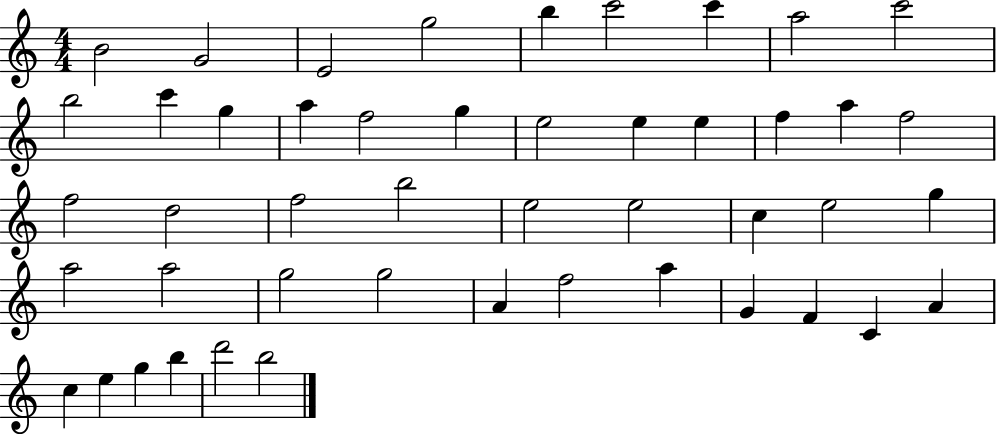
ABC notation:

X:1
T:
M:4/4
L:1/8
K:C
B4 G4 | E4 g4 | b2 c'4 c'2 | a4 c'4 |
b4 c'2 g2 | a2 f4 g2 | e4 e2 e2 | f2 a2 f4 |
f4 d4 | f4 b4 | e4 e4 | c2 e4 g2 |
a4 a4 | g4 g4 | A2 f4 a2 | G2 F2 C2 A2 |
c2 e2 g2 b2 | d'4 b4 |]